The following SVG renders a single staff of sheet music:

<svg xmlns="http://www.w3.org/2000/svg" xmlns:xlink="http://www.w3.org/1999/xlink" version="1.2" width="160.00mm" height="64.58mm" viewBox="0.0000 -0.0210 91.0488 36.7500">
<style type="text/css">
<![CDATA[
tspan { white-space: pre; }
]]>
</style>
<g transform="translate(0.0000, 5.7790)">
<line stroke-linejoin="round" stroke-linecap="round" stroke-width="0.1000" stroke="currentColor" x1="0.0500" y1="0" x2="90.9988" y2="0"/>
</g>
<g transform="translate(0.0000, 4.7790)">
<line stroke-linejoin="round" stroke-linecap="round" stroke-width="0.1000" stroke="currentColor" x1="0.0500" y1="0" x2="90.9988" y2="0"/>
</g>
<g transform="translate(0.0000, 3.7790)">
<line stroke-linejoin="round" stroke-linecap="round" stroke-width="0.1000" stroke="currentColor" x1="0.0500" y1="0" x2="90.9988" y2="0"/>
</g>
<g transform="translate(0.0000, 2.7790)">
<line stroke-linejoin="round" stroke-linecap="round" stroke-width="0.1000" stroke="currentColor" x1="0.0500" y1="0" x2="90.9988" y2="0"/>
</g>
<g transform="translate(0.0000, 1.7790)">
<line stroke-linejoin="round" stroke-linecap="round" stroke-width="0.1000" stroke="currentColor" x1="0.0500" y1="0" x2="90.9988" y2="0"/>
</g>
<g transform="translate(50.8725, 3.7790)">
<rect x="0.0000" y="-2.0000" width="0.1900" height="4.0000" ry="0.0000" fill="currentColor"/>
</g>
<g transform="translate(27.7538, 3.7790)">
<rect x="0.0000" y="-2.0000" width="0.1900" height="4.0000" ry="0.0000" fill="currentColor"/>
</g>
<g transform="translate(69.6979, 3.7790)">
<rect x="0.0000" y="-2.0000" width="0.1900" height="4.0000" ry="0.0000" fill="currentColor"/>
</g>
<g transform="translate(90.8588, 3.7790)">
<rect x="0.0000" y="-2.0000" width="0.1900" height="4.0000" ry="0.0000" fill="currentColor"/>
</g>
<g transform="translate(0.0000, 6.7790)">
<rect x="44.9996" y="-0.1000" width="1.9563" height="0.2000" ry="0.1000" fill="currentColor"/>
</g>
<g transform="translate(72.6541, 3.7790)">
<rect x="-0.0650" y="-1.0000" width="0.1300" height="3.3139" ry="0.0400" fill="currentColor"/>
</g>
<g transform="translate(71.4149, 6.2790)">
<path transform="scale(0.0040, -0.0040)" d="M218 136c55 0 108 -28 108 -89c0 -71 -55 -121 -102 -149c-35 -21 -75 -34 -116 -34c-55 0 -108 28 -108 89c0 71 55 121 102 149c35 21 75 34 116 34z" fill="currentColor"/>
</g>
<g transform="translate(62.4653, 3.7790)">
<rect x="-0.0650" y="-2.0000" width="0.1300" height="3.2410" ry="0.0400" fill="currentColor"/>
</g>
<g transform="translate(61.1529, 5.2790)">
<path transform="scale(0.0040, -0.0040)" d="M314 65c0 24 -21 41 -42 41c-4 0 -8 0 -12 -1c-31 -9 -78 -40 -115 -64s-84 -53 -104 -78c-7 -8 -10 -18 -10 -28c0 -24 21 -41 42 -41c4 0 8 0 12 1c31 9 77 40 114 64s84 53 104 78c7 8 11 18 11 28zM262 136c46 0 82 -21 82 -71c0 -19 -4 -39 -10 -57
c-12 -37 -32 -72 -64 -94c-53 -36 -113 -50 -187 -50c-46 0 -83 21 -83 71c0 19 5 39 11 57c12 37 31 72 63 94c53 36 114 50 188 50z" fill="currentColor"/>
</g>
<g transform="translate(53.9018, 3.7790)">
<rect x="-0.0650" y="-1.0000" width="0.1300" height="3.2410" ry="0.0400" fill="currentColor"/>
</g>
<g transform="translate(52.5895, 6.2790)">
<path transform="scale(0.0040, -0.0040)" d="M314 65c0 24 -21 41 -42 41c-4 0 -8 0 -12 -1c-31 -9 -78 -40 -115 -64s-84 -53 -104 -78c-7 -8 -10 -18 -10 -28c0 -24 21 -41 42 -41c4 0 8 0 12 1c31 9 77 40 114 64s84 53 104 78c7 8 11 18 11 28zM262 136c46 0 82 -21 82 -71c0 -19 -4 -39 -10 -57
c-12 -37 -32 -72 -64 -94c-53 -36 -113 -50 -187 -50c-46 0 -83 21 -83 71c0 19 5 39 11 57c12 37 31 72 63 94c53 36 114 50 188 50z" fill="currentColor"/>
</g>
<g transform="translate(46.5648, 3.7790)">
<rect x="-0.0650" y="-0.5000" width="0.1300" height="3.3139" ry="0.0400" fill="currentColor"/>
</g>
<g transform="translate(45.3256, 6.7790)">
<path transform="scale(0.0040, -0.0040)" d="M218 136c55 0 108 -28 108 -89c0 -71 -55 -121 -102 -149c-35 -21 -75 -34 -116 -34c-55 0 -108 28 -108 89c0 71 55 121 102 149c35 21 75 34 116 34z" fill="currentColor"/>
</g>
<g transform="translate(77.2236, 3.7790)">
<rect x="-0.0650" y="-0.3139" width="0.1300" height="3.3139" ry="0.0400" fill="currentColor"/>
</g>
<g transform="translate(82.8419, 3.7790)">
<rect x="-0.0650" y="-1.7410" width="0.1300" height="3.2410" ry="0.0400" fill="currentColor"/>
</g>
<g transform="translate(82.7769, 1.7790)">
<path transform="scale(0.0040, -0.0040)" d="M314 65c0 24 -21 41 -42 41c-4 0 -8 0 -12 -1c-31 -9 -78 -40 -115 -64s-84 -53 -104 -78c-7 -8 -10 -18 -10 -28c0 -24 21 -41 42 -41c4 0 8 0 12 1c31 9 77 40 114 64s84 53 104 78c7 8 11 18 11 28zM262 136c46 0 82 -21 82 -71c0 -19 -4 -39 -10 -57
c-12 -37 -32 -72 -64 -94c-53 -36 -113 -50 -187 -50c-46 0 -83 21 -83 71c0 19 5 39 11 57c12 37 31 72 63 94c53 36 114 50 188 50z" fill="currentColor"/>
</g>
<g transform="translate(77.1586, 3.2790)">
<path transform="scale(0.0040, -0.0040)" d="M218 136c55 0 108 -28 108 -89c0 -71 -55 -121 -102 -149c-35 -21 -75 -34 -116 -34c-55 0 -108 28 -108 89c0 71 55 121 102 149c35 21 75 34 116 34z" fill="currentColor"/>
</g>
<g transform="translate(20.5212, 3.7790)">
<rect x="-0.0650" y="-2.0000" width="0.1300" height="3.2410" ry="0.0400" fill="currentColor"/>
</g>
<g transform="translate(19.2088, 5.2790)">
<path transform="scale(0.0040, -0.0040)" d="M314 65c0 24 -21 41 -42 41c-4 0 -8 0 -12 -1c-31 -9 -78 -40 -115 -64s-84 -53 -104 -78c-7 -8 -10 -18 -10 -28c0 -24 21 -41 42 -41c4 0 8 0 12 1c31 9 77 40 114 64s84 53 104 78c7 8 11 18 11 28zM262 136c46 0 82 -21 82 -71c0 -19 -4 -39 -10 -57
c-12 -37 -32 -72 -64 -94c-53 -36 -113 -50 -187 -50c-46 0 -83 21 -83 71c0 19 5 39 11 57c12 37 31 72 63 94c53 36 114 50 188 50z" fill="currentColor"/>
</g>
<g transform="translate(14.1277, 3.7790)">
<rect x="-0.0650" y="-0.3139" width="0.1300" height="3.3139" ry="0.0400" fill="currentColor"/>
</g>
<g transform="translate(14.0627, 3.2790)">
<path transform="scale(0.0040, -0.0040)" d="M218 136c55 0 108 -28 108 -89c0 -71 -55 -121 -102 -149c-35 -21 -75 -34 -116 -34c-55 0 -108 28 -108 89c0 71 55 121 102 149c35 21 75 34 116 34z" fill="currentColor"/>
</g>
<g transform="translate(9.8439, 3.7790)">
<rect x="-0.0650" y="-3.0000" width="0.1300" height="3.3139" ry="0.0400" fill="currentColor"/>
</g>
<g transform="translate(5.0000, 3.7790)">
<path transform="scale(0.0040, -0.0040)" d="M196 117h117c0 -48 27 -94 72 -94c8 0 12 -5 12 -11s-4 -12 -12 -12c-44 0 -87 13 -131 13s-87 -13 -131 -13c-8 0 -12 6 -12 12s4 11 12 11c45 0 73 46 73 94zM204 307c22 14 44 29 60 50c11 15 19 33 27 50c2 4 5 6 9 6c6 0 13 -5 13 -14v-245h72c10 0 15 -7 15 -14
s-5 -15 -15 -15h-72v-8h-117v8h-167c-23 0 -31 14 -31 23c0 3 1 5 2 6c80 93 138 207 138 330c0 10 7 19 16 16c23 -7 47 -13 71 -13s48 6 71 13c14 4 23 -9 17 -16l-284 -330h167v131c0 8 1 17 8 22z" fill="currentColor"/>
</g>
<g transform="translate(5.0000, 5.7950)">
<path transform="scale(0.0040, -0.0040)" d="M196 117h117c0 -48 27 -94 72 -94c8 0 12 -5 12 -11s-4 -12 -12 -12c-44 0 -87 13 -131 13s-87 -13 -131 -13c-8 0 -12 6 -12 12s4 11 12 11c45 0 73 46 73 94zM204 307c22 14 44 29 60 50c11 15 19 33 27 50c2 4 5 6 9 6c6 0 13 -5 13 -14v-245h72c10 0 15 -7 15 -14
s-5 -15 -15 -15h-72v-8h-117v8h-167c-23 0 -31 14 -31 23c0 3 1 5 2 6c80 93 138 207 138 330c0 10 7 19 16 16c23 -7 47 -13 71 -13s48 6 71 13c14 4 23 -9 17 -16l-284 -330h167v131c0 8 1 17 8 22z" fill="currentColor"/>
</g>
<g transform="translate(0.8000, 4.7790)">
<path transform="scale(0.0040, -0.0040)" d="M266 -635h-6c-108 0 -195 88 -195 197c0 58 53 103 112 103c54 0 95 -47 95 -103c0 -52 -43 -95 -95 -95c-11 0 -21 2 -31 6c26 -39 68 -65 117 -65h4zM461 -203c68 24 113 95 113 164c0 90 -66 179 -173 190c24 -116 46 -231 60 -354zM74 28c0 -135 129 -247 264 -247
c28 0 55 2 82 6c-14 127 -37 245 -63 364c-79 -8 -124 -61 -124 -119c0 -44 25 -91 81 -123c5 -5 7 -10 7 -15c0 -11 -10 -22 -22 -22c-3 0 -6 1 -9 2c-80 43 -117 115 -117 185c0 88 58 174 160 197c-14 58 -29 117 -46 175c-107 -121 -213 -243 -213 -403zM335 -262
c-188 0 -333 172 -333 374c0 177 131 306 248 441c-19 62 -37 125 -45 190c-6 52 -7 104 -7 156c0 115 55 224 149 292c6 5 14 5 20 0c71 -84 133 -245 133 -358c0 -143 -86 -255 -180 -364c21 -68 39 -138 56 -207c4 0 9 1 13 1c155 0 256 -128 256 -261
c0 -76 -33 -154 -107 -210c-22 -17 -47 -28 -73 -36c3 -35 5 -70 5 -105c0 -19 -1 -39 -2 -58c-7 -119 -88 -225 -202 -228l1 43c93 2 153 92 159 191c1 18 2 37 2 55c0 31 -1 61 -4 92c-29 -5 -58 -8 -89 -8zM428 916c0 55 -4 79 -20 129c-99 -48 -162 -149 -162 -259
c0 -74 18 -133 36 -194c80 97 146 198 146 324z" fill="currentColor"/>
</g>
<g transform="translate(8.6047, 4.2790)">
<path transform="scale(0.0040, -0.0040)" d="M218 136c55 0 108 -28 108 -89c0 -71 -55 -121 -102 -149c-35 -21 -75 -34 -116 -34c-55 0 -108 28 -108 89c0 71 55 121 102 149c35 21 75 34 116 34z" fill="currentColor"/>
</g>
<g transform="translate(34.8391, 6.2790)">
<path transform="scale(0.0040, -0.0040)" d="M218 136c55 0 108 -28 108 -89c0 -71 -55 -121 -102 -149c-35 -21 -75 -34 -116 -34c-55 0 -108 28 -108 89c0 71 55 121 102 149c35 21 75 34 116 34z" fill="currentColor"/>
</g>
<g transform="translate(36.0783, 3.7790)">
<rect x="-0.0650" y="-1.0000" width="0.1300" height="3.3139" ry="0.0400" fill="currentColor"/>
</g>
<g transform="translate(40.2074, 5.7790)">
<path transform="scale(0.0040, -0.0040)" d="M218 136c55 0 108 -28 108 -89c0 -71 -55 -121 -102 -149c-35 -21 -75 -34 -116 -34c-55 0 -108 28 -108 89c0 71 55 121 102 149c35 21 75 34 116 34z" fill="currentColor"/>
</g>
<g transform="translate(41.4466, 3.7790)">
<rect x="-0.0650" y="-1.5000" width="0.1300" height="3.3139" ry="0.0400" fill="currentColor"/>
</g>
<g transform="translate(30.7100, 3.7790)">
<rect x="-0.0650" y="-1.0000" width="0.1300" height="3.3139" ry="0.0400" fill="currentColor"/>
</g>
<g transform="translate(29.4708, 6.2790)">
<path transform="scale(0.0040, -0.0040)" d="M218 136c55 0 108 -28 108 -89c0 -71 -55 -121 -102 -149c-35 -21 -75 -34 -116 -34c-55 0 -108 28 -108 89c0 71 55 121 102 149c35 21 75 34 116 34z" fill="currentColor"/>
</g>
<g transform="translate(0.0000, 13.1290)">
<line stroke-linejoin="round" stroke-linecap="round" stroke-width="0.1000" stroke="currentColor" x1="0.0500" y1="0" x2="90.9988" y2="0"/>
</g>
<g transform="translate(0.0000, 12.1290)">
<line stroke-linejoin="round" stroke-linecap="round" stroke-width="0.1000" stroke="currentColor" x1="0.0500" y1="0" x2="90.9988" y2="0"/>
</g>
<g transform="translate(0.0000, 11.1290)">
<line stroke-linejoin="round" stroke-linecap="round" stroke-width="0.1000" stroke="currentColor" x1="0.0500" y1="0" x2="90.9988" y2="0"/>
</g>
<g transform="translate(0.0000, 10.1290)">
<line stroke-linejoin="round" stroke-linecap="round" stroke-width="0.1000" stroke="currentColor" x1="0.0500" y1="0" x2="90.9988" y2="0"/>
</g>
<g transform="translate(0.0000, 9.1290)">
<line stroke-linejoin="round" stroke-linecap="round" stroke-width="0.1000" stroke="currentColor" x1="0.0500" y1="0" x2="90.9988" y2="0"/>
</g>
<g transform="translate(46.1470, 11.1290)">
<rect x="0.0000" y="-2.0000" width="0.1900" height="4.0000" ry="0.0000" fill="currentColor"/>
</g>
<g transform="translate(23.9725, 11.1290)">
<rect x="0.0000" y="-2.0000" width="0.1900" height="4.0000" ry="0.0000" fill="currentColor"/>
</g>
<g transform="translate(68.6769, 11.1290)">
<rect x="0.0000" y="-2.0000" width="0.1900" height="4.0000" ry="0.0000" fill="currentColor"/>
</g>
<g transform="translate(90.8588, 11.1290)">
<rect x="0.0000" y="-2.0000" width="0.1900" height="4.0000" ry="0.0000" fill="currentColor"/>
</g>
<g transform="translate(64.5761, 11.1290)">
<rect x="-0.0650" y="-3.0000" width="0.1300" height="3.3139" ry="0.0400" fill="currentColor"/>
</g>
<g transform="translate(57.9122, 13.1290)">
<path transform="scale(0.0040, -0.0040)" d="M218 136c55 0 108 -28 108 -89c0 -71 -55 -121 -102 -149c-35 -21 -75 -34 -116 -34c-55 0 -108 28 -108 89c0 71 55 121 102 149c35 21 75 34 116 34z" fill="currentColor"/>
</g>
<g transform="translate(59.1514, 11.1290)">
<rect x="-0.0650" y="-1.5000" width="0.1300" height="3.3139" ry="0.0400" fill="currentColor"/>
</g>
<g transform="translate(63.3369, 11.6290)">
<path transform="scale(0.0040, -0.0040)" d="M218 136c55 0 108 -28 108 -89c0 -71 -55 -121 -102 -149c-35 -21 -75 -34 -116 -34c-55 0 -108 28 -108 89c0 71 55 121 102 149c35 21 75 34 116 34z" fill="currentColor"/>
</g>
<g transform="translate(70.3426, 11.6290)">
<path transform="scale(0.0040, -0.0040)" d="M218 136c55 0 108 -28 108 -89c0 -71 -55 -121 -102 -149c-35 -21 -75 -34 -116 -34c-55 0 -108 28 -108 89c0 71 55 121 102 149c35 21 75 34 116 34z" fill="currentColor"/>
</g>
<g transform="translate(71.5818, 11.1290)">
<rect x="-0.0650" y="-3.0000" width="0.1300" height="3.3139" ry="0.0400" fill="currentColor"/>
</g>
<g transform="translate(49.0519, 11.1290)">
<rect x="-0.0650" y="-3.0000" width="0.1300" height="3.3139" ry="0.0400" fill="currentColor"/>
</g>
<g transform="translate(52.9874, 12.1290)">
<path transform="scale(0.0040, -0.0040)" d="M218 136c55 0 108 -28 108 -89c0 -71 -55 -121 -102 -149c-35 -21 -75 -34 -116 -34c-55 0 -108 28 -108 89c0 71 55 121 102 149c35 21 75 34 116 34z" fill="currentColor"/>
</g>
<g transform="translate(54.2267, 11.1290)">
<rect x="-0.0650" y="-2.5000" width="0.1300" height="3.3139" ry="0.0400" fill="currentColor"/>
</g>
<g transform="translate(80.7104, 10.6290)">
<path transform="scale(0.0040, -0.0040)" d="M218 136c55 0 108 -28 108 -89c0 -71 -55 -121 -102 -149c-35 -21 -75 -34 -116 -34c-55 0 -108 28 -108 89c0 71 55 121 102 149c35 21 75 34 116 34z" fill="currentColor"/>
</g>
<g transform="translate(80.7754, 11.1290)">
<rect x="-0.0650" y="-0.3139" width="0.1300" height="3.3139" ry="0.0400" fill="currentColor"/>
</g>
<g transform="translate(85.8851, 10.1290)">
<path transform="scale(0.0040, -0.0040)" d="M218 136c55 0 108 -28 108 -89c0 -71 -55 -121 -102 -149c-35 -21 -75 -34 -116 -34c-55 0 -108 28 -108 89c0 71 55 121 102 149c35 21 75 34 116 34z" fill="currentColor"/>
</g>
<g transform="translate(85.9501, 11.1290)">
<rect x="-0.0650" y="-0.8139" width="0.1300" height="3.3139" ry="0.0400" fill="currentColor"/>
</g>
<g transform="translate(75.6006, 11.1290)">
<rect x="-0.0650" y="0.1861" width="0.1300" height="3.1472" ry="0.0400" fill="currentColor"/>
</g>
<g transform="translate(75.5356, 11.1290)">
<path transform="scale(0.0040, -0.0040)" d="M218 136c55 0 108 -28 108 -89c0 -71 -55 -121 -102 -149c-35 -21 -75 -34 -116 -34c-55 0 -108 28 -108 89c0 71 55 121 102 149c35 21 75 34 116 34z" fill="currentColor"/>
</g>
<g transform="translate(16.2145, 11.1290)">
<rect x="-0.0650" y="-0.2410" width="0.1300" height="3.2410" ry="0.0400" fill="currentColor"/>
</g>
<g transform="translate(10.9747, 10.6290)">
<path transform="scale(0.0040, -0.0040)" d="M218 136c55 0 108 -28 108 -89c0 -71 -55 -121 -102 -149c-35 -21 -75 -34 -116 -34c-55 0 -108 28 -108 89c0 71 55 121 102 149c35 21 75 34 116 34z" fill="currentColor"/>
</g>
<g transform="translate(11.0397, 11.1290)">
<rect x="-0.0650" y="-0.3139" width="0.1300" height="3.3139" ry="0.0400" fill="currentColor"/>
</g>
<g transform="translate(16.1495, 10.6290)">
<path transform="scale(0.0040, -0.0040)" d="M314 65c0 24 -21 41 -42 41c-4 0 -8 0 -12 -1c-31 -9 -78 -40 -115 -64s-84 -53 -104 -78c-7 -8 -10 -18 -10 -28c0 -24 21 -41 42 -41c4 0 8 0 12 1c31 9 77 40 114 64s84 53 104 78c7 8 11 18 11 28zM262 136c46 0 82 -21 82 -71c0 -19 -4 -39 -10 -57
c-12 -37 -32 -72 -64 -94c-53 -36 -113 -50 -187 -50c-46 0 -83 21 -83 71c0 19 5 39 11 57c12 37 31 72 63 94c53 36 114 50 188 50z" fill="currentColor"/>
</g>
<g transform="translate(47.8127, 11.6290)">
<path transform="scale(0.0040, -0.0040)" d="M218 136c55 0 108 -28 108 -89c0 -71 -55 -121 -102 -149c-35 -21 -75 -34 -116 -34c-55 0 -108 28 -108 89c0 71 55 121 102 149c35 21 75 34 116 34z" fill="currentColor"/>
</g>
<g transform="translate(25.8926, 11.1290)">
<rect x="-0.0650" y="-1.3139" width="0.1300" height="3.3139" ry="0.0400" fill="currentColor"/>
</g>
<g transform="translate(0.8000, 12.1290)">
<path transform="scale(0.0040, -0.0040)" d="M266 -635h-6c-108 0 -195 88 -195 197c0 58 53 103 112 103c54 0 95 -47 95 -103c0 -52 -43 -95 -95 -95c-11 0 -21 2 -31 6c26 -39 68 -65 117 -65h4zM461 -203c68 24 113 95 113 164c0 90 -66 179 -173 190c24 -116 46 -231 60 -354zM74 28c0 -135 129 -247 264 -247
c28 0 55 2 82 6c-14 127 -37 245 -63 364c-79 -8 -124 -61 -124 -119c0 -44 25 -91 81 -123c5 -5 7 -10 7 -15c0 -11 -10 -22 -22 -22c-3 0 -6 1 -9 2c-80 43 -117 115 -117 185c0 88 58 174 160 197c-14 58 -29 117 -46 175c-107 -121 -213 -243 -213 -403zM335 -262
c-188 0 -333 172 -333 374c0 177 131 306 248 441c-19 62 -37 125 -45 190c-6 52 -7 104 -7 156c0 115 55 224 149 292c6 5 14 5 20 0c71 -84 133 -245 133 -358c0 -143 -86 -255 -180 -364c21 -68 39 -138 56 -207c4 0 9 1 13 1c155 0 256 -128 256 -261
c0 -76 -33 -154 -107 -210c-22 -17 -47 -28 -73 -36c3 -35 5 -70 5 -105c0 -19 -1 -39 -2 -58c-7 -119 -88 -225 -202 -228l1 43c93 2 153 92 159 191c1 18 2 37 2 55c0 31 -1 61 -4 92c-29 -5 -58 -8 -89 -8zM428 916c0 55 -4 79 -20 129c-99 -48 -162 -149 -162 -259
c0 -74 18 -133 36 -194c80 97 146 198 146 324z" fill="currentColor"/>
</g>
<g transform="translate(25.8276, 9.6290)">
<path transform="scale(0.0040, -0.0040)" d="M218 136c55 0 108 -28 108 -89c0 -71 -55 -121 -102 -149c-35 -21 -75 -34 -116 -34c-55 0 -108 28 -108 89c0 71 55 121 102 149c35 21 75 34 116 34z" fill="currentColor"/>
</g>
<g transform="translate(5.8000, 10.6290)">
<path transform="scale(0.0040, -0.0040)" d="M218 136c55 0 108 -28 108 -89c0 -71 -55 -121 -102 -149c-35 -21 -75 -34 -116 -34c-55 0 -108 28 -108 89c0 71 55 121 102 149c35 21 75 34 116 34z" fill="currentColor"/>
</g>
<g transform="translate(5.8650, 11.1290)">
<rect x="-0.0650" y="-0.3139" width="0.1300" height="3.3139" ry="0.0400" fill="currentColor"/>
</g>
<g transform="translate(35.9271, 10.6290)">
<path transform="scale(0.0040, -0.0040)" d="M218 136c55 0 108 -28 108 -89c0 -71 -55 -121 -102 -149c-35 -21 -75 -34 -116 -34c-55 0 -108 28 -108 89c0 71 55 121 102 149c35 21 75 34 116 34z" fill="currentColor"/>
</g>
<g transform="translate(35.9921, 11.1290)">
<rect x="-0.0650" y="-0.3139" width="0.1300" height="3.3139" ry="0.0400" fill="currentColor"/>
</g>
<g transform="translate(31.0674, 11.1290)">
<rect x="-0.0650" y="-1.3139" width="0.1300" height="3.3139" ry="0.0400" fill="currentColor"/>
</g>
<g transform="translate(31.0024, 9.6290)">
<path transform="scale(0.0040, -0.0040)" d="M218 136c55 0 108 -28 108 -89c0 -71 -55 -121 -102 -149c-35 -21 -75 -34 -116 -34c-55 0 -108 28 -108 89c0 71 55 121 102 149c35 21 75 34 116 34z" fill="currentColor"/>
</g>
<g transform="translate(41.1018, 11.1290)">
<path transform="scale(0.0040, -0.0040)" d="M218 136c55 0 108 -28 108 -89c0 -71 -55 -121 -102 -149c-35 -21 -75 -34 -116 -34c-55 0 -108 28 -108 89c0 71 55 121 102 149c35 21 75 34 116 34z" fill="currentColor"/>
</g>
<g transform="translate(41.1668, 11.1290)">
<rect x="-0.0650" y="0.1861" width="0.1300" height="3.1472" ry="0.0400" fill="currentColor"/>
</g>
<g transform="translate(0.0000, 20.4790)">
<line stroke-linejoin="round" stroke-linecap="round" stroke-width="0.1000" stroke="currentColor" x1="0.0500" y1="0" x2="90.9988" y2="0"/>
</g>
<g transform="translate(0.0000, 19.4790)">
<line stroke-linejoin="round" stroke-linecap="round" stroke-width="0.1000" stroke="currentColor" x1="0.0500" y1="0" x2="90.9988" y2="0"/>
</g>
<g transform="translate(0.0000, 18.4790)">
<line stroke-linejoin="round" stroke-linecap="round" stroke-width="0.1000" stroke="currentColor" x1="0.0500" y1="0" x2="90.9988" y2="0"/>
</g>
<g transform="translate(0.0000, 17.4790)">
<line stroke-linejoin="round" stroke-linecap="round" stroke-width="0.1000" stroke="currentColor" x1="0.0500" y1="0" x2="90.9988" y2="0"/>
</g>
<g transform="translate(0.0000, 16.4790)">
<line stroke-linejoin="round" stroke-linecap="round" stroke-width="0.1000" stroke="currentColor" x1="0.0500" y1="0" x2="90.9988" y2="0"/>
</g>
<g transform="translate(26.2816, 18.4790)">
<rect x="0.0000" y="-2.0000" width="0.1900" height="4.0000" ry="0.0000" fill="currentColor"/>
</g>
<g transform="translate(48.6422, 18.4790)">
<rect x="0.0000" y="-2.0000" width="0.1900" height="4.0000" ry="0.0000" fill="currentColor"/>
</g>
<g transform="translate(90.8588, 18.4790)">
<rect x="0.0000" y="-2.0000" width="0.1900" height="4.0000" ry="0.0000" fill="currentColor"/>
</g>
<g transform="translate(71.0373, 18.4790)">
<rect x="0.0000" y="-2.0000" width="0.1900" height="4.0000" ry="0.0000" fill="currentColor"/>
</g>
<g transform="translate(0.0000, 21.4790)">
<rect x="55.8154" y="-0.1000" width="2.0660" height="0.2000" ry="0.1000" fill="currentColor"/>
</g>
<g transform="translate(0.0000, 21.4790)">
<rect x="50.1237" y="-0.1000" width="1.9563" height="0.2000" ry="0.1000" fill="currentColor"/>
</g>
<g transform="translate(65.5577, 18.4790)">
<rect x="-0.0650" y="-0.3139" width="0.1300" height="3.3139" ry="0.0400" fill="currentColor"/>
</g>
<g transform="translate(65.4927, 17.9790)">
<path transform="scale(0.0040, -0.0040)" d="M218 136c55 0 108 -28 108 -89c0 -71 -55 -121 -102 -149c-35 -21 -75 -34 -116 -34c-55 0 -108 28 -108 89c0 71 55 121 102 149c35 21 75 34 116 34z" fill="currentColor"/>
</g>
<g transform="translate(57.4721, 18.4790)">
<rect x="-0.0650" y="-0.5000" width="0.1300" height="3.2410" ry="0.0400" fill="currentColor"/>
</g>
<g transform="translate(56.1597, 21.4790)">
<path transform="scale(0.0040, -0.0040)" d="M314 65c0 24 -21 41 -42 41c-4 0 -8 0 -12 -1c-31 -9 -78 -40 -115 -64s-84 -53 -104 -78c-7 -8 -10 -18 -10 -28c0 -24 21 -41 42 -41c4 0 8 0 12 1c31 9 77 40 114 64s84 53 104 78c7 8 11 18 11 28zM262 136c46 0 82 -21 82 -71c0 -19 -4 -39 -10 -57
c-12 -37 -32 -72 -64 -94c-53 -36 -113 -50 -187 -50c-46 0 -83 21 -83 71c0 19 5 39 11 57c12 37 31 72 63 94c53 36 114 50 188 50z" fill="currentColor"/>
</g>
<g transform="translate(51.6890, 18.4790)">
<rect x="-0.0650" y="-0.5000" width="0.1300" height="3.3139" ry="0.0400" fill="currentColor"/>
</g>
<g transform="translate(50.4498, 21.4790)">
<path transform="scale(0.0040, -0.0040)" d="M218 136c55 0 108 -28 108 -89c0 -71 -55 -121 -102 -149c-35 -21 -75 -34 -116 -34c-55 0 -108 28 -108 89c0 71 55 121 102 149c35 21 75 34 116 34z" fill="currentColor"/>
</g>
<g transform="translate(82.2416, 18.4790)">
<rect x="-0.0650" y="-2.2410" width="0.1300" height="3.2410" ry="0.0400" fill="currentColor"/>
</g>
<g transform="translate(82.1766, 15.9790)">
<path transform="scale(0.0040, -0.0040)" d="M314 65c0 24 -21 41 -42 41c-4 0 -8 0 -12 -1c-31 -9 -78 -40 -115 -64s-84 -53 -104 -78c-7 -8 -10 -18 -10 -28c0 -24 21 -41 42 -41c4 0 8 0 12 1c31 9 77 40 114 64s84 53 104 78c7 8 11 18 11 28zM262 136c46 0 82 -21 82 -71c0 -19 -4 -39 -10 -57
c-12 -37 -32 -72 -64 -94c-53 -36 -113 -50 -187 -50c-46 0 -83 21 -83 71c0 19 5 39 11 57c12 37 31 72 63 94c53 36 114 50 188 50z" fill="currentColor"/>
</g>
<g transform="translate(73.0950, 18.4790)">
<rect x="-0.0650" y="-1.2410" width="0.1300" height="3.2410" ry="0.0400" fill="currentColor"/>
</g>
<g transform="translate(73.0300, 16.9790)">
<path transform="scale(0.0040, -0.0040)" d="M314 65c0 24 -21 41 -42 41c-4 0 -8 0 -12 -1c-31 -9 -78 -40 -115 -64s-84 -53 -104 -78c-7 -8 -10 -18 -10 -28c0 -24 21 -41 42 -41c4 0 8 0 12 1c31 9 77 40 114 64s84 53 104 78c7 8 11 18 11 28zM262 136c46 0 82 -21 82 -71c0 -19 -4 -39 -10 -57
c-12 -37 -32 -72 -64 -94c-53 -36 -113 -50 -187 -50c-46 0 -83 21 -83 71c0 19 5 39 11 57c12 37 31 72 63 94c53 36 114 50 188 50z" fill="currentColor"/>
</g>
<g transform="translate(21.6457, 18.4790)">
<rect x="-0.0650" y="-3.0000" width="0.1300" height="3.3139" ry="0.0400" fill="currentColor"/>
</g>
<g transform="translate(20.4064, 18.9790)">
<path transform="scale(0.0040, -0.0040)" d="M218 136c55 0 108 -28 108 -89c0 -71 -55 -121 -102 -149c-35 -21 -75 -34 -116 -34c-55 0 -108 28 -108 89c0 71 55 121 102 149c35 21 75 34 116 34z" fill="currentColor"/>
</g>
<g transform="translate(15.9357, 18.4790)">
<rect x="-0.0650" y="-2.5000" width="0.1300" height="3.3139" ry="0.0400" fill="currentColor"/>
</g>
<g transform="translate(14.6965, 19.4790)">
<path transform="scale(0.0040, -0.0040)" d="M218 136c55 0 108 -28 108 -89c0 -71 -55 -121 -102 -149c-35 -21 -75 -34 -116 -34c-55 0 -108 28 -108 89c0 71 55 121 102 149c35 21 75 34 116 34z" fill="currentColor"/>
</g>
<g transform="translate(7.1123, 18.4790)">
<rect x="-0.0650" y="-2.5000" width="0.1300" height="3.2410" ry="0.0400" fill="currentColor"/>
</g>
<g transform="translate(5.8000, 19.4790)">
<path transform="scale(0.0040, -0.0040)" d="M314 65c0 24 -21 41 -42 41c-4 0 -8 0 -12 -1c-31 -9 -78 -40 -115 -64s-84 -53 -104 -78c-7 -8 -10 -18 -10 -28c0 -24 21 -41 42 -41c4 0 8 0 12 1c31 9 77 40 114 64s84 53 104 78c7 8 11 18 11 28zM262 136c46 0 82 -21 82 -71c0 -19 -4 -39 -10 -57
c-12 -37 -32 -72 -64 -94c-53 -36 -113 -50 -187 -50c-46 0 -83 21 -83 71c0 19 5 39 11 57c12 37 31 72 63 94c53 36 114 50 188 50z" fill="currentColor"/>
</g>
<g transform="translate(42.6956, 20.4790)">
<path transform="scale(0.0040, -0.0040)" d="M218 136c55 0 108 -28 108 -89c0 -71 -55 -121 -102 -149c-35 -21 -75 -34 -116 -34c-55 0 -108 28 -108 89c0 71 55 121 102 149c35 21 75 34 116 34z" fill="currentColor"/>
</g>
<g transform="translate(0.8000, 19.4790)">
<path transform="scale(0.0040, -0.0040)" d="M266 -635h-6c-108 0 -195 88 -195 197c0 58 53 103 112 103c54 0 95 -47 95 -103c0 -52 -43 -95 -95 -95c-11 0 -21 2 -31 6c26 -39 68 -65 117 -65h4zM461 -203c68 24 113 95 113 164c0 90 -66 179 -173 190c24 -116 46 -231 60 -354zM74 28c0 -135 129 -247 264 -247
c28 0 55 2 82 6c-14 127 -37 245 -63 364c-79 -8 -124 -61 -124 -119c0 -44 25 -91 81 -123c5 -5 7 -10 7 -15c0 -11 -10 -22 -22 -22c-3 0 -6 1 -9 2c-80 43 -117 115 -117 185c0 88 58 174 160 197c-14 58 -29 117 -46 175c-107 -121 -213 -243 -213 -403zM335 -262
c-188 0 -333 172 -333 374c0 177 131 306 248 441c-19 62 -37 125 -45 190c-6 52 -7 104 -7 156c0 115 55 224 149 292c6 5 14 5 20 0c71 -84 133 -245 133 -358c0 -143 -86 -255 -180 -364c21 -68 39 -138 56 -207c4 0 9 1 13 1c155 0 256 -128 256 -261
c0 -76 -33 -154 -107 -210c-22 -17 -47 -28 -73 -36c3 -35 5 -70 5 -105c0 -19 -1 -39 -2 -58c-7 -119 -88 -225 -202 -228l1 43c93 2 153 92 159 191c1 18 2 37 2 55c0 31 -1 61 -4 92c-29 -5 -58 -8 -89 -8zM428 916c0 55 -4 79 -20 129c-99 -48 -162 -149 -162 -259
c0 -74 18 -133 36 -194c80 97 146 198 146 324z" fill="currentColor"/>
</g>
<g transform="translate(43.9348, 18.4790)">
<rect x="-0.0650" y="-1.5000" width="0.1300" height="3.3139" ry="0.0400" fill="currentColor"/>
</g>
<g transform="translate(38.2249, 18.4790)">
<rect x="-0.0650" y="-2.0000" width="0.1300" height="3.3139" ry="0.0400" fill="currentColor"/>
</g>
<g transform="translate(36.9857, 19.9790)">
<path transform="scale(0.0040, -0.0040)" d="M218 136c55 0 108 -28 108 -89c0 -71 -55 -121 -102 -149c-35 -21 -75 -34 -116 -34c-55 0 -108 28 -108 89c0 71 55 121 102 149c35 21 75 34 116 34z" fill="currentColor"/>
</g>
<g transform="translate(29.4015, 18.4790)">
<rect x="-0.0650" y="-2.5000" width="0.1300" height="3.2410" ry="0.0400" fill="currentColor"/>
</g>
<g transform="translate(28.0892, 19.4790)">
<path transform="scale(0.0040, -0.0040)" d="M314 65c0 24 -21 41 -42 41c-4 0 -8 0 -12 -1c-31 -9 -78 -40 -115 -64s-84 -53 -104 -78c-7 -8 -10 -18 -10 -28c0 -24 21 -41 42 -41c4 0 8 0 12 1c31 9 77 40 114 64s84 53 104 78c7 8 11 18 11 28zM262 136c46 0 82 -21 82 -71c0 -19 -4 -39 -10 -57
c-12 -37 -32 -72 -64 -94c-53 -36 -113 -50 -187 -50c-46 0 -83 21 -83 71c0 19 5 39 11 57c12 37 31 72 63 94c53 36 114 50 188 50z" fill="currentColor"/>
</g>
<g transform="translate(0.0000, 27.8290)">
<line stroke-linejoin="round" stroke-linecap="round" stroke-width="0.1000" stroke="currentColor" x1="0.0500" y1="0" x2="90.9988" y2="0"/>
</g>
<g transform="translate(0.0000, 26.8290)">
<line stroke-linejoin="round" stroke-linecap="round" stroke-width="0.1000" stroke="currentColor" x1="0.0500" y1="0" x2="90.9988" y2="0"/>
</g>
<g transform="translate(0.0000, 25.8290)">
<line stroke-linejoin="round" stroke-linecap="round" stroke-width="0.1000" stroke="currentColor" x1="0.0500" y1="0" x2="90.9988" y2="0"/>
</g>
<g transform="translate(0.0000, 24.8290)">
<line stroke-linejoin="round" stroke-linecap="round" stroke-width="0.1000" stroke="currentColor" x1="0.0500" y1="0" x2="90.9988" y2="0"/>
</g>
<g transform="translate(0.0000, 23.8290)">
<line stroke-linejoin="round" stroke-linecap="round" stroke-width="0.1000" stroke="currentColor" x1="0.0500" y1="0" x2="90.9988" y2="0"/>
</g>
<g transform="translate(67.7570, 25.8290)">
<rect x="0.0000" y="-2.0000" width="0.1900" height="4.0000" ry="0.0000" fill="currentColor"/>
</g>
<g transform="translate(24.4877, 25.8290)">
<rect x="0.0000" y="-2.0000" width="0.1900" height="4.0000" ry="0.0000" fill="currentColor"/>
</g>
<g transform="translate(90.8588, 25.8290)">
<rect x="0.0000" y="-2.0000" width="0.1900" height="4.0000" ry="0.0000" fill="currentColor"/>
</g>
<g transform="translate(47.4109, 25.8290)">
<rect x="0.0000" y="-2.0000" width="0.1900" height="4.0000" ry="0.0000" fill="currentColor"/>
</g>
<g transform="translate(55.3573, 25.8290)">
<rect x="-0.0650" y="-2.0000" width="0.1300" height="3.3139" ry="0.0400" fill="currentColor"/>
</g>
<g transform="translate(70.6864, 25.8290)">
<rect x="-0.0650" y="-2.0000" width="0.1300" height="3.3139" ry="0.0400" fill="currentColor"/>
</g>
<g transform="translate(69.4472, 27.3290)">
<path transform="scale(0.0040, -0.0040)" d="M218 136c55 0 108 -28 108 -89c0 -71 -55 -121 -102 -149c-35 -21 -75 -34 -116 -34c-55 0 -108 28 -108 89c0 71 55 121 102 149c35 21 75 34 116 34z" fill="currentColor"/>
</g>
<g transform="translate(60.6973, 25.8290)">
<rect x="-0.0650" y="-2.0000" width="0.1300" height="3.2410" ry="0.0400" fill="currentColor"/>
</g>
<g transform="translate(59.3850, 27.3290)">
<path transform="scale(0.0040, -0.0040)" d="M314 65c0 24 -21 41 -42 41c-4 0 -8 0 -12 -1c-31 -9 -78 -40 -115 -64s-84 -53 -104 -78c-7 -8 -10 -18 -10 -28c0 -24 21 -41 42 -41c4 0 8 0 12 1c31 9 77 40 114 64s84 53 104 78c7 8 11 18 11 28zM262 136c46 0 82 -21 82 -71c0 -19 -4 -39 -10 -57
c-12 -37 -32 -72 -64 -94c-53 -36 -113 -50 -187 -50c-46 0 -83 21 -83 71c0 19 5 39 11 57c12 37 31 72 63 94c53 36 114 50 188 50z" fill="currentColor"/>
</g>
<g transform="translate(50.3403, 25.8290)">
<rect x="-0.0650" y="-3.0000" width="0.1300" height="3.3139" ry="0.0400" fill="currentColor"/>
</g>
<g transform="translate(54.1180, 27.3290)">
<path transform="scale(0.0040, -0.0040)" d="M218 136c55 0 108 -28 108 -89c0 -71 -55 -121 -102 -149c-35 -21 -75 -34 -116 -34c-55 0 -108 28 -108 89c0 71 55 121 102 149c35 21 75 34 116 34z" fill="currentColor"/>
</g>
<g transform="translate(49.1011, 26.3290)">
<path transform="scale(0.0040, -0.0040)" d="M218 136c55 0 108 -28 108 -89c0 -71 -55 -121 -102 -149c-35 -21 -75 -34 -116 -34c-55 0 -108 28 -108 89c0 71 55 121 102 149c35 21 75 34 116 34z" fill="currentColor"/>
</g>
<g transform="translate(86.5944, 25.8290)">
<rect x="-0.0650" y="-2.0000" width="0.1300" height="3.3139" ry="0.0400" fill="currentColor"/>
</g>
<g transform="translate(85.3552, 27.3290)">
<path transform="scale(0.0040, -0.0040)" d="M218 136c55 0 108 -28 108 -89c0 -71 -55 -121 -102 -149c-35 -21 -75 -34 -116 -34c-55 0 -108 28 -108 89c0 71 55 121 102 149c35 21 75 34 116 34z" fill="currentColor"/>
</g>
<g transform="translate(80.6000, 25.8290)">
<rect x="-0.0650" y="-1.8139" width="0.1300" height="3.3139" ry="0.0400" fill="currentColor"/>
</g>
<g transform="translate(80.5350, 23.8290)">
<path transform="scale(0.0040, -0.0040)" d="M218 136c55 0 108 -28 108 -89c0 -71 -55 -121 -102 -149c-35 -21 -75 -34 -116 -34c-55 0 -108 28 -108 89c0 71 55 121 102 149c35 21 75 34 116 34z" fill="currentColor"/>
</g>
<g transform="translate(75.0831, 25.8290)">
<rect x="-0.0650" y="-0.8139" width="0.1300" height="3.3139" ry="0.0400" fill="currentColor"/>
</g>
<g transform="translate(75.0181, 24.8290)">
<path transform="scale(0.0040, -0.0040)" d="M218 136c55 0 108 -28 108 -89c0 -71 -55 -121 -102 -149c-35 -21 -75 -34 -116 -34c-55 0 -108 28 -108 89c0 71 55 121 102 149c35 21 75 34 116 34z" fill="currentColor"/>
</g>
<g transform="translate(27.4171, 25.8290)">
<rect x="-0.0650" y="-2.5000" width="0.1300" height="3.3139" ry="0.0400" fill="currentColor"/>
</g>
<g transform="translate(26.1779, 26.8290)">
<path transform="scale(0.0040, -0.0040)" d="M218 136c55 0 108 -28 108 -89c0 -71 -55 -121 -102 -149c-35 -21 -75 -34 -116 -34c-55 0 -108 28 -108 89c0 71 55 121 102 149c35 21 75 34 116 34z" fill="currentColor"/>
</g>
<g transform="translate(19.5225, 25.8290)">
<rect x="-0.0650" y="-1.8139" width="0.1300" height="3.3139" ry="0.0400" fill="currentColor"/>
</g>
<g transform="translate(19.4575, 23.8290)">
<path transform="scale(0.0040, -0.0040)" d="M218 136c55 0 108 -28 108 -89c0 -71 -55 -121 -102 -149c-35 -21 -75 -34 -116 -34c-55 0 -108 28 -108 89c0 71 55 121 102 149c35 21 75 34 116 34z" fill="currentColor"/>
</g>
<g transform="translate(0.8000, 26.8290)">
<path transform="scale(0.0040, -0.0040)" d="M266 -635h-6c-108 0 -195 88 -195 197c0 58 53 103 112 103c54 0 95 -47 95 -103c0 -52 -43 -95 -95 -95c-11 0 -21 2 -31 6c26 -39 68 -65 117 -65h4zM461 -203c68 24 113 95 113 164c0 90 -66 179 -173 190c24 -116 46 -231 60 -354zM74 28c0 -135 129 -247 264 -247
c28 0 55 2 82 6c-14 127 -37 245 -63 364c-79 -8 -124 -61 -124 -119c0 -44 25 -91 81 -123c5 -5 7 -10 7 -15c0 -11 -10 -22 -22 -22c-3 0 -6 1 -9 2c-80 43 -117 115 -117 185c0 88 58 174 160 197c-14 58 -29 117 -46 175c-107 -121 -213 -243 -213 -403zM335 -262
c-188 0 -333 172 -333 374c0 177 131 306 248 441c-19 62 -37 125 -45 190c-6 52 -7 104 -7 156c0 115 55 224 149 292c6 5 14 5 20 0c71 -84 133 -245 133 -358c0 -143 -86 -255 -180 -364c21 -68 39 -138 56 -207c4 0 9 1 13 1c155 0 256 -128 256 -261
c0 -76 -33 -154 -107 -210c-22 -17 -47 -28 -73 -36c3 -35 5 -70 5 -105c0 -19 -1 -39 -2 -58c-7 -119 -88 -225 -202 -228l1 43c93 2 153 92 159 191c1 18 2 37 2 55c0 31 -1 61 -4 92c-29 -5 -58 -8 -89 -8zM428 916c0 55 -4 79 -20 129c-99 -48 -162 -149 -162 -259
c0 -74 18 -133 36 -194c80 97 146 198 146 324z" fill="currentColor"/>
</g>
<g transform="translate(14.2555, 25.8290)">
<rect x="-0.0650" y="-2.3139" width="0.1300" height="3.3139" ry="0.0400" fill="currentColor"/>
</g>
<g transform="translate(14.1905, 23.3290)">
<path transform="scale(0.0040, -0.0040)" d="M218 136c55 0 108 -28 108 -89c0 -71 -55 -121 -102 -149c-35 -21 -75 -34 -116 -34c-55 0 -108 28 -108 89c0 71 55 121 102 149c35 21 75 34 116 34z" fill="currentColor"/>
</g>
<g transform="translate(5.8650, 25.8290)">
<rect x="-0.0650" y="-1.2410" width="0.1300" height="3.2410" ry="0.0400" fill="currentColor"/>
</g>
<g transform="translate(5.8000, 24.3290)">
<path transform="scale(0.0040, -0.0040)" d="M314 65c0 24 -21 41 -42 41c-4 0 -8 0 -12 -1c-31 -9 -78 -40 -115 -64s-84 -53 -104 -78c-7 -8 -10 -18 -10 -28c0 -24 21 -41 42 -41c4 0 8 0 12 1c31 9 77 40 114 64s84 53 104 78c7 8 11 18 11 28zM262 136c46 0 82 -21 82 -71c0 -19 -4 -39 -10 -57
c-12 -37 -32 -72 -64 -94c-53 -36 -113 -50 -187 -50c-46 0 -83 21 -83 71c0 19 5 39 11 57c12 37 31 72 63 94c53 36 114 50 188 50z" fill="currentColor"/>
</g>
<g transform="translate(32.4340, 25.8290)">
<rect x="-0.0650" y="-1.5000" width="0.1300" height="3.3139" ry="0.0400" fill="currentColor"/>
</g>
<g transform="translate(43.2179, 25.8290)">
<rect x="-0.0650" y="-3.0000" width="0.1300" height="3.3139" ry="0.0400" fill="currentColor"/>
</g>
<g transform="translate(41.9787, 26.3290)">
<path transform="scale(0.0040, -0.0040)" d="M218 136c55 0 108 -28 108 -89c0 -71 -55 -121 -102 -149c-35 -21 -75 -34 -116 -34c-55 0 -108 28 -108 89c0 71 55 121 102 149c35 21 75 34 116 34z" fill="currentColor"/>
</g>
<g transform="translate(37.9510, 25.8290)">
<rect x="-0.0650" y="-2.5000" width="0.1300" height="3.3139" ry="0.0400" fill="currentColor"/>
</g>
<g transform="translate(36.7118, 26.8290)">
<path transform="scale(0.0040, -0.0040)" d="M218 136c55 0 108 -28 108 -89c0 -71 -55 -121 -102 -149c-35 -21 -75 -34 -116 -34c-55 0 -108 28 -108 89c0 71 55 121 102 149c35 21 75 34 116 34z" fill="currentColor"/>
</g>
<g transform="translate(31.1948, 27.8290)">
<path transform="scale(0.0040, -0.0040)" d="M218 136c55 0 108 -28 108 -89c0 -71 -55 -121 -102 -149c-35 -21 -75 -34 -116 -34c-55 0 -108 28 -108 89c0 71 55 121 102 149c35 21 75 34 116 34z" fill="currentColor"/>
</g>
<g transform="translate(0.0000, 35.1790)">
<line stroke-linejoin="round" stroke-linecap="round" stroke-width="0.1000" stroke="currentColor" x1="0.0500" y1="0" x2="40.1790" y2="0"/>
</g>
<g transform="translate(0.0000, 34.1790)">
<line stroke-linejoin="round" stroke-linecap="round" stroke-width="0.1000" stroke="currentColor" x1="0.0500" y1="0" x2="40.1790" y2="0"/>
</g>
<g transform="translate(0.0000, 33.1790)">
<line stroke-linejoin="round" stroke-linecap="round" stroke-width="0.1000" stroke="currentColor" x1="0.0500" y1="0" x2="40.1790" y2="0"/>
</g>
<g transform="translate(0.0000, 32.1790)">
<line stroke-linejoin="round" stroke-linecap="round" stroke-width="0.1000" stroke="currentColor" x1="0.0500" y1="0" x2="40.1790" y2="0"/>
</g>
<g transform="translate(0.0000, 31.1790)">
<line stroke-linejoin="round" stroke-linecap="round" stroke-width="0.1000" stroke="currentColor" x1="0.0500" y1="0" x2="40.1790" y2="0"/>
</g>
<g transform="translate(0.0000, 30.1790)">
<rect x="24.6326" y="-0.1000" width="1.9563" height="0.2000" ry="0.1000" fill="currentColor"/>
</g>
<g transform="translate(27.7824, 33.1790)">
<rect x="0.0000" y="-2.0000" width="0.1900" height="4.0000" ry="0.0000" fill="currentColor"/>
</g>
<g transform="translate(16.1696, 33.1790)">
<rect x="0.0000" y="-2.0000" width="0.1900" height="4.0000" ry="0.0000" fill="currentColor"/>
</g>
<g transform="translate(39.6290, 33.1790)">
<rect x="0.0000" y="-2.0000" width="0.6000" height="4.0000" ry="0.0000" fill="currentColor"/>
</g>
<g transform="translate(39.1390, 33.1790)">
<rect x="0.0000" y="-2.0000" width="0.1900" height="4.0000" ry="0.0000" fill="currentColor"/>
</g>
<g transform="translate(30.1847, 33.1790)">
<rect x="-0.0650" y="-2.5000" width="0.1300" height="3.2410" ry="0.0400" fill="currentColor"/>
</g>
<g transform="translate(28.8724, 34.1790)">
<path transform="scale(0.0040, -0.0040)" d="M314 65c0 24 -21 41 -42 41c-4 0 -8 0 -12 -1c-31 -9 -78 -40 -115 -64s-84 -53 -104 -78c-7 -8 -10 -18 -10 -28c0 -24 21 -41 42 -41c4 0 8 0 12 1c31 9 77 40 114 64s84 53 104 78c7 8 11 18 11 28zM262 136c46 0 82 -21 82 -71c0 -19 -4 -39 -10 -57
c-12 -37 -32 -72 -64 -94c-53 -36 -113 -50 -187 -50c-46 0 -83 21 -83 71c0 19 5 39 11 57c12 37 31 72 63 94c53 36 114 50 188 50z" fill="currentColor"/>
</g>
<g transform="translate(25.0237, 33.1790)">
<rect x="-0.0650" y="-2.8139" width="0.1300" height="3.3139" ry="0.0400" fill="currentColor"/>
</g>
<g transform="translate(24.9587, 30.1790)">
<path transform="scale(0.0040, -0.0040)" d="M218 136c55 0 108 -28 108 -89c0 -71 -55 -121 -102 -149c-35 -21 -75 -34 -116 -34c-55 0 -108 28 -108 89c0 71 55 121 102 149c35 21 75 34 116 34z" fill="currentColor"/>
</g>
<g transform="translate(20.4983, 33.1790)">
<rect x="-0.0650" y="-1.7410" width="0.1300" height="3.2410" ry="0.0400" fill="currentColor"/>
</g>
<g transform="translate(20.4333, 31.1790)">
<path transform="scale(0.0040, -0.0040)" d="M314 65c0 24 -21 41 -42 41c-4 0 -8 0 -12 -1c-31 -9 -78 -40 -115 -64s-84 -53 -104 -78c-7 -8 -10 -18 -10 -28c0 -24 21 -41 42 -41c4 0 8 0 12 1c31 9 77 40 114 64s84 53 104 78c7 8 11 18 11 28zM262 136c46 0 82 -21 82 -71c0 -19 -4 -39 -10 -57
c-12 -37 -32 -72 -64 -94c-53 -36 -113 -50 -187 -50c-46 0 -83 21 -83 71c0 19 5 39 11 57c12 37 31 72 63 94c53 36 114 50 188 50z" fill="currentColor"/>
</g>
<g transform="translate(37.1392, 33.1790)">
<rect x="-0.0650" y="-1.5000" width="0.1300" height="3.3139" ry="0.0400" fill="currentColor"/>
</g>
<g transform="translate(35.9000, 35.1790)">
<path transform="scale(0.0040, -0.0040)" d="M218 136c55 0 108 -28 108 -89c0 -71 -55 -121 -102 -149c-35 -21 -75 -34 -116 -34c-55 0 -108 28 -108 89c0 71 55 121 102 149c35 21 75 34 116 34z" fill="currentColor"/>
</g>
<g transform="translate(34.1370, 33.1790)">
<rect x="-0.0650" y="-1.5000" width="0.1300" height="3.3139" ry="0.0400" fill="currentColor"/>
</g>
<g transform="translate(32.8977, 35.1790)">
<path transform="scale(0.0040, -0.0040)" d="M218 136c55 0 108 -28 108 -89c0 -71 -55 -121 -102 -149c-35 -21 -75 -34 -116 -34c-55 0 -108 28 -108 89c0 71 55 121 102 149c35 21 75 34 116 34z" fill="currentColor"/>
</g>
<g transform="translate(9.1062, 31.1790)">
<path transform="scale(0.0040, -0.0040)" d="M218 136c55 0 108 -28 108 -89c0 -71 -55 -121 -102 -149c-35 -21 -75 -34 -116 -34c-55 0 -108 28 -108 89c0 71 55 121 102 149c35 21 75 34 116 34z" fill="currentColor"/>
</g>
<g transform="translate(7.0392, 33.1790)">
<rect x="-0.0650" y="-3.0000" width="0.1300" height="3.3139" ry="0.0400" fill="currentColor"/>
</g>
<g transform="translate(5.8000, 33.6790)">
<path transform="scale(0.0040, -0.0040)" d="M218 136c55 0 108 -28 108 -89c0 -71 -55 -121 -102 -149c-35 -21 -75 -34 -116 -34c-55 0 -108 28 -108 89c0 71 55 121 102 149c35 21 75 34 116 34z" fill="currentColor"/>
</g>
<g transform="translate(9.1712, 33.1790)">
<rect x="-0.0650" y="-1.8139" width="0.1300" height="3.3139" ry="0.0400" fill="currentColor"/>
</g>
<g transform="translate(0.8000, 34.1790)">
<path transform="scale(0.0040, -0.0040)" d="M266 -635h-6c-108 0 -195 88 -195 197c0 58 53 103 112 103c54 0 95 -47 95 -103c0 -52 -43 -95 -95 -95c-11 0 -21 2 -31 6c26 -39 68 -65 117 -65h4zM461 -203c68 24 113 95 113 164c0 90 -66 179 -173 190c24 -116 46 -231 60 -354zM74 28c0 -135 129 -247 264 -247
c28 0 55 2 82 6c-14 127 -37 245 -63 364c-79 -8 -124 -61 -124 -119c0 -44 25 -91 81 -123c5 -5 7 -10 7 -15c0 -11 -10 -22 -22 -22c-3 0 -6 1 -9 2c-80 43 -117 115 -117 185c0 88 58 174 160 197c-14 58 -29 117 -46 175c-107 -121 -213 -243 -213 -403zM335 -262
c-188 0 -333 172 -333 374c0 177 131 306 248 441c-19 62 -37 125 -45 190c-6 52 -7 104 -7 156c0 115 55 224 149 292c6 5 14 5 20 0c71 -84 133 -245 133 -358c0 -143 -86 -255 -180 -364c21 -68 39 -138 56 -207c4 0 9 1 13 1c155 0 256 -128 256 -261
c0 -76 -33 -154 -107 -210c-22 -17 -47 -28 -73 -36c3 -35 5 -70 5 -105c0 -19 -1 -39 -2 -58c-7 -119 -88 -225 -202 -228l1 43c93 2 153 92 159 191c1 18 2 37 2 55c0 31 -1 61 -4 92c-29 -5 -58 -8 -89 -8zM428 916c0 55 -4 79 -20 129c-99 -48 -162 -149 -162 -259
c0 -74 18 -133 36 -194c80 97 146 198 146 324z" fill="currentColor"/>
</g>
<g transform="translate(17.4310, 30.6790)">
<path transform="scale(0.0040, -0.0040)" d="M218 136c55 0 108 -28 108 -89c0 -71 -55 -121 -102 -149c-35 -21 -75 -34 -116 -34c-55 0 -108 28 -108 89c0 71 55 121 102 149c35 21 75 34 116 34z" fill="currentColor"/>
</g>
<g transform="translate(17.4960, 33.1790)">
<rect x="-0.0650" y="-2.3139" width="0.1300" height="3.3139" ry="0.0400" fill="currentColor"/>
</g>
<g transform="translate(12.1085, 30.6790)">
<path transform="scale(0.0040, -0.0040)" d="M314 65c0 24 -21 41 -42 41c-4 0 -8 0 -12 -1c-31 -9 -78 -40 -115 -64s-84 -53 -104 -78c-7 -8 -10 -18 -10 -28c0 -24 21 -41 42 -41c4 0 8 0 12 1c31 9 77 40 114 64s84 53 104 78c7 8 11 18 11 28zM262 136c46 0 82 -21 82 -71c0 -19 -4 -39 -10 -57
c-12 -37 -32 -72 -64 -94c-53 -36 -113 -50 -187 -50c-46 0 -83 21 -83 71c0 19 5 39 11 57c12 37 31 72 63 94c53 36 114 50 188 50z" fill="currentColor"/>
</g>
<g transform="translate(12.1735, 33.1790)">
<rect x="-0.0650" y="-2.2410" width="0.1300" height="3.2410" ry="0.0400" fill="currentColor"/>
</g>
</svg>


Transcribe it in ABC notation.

X:1
T:
M:4/4
L:1/8
K:C
A2 c2 F4 | D2 D2 E2 C2 | D4 F4 | D2 c2 f4 |
c2 c2 c4 | e2 e2 c2 B2 | A2 G2 E2 A2 | A2 B2 c2 d2 |
G4 G2 A2 | G4 F2 E2 | C2 C4 c2 | e4 g4 |
e4 g2 f2 | G2 E2 G2 A2 | A2 F2 F4 | F2 d2 f2 F2 |
A2 f2 g4 | g2 f4 a2 | G4 E2 E2 |]